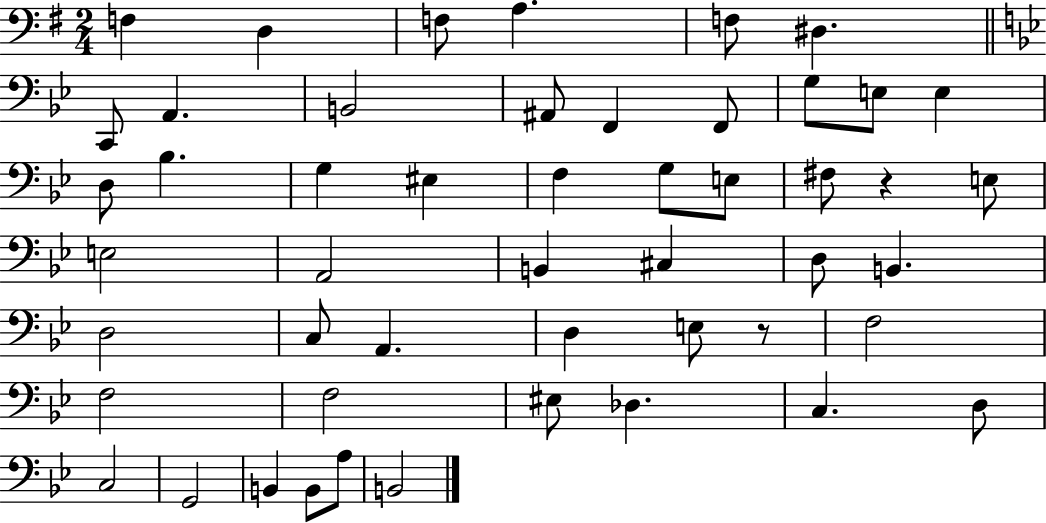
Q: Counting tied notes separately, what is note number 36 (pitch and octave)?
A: F3